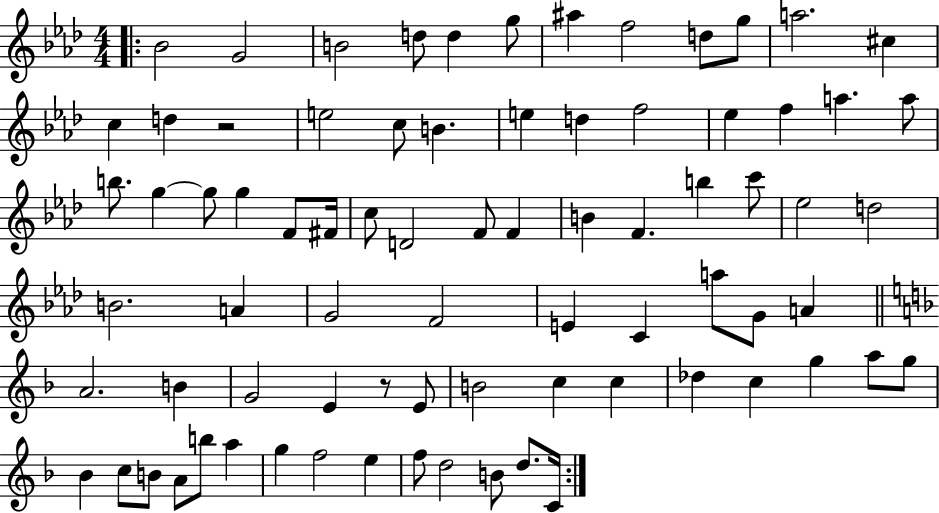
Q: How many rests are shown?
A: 2